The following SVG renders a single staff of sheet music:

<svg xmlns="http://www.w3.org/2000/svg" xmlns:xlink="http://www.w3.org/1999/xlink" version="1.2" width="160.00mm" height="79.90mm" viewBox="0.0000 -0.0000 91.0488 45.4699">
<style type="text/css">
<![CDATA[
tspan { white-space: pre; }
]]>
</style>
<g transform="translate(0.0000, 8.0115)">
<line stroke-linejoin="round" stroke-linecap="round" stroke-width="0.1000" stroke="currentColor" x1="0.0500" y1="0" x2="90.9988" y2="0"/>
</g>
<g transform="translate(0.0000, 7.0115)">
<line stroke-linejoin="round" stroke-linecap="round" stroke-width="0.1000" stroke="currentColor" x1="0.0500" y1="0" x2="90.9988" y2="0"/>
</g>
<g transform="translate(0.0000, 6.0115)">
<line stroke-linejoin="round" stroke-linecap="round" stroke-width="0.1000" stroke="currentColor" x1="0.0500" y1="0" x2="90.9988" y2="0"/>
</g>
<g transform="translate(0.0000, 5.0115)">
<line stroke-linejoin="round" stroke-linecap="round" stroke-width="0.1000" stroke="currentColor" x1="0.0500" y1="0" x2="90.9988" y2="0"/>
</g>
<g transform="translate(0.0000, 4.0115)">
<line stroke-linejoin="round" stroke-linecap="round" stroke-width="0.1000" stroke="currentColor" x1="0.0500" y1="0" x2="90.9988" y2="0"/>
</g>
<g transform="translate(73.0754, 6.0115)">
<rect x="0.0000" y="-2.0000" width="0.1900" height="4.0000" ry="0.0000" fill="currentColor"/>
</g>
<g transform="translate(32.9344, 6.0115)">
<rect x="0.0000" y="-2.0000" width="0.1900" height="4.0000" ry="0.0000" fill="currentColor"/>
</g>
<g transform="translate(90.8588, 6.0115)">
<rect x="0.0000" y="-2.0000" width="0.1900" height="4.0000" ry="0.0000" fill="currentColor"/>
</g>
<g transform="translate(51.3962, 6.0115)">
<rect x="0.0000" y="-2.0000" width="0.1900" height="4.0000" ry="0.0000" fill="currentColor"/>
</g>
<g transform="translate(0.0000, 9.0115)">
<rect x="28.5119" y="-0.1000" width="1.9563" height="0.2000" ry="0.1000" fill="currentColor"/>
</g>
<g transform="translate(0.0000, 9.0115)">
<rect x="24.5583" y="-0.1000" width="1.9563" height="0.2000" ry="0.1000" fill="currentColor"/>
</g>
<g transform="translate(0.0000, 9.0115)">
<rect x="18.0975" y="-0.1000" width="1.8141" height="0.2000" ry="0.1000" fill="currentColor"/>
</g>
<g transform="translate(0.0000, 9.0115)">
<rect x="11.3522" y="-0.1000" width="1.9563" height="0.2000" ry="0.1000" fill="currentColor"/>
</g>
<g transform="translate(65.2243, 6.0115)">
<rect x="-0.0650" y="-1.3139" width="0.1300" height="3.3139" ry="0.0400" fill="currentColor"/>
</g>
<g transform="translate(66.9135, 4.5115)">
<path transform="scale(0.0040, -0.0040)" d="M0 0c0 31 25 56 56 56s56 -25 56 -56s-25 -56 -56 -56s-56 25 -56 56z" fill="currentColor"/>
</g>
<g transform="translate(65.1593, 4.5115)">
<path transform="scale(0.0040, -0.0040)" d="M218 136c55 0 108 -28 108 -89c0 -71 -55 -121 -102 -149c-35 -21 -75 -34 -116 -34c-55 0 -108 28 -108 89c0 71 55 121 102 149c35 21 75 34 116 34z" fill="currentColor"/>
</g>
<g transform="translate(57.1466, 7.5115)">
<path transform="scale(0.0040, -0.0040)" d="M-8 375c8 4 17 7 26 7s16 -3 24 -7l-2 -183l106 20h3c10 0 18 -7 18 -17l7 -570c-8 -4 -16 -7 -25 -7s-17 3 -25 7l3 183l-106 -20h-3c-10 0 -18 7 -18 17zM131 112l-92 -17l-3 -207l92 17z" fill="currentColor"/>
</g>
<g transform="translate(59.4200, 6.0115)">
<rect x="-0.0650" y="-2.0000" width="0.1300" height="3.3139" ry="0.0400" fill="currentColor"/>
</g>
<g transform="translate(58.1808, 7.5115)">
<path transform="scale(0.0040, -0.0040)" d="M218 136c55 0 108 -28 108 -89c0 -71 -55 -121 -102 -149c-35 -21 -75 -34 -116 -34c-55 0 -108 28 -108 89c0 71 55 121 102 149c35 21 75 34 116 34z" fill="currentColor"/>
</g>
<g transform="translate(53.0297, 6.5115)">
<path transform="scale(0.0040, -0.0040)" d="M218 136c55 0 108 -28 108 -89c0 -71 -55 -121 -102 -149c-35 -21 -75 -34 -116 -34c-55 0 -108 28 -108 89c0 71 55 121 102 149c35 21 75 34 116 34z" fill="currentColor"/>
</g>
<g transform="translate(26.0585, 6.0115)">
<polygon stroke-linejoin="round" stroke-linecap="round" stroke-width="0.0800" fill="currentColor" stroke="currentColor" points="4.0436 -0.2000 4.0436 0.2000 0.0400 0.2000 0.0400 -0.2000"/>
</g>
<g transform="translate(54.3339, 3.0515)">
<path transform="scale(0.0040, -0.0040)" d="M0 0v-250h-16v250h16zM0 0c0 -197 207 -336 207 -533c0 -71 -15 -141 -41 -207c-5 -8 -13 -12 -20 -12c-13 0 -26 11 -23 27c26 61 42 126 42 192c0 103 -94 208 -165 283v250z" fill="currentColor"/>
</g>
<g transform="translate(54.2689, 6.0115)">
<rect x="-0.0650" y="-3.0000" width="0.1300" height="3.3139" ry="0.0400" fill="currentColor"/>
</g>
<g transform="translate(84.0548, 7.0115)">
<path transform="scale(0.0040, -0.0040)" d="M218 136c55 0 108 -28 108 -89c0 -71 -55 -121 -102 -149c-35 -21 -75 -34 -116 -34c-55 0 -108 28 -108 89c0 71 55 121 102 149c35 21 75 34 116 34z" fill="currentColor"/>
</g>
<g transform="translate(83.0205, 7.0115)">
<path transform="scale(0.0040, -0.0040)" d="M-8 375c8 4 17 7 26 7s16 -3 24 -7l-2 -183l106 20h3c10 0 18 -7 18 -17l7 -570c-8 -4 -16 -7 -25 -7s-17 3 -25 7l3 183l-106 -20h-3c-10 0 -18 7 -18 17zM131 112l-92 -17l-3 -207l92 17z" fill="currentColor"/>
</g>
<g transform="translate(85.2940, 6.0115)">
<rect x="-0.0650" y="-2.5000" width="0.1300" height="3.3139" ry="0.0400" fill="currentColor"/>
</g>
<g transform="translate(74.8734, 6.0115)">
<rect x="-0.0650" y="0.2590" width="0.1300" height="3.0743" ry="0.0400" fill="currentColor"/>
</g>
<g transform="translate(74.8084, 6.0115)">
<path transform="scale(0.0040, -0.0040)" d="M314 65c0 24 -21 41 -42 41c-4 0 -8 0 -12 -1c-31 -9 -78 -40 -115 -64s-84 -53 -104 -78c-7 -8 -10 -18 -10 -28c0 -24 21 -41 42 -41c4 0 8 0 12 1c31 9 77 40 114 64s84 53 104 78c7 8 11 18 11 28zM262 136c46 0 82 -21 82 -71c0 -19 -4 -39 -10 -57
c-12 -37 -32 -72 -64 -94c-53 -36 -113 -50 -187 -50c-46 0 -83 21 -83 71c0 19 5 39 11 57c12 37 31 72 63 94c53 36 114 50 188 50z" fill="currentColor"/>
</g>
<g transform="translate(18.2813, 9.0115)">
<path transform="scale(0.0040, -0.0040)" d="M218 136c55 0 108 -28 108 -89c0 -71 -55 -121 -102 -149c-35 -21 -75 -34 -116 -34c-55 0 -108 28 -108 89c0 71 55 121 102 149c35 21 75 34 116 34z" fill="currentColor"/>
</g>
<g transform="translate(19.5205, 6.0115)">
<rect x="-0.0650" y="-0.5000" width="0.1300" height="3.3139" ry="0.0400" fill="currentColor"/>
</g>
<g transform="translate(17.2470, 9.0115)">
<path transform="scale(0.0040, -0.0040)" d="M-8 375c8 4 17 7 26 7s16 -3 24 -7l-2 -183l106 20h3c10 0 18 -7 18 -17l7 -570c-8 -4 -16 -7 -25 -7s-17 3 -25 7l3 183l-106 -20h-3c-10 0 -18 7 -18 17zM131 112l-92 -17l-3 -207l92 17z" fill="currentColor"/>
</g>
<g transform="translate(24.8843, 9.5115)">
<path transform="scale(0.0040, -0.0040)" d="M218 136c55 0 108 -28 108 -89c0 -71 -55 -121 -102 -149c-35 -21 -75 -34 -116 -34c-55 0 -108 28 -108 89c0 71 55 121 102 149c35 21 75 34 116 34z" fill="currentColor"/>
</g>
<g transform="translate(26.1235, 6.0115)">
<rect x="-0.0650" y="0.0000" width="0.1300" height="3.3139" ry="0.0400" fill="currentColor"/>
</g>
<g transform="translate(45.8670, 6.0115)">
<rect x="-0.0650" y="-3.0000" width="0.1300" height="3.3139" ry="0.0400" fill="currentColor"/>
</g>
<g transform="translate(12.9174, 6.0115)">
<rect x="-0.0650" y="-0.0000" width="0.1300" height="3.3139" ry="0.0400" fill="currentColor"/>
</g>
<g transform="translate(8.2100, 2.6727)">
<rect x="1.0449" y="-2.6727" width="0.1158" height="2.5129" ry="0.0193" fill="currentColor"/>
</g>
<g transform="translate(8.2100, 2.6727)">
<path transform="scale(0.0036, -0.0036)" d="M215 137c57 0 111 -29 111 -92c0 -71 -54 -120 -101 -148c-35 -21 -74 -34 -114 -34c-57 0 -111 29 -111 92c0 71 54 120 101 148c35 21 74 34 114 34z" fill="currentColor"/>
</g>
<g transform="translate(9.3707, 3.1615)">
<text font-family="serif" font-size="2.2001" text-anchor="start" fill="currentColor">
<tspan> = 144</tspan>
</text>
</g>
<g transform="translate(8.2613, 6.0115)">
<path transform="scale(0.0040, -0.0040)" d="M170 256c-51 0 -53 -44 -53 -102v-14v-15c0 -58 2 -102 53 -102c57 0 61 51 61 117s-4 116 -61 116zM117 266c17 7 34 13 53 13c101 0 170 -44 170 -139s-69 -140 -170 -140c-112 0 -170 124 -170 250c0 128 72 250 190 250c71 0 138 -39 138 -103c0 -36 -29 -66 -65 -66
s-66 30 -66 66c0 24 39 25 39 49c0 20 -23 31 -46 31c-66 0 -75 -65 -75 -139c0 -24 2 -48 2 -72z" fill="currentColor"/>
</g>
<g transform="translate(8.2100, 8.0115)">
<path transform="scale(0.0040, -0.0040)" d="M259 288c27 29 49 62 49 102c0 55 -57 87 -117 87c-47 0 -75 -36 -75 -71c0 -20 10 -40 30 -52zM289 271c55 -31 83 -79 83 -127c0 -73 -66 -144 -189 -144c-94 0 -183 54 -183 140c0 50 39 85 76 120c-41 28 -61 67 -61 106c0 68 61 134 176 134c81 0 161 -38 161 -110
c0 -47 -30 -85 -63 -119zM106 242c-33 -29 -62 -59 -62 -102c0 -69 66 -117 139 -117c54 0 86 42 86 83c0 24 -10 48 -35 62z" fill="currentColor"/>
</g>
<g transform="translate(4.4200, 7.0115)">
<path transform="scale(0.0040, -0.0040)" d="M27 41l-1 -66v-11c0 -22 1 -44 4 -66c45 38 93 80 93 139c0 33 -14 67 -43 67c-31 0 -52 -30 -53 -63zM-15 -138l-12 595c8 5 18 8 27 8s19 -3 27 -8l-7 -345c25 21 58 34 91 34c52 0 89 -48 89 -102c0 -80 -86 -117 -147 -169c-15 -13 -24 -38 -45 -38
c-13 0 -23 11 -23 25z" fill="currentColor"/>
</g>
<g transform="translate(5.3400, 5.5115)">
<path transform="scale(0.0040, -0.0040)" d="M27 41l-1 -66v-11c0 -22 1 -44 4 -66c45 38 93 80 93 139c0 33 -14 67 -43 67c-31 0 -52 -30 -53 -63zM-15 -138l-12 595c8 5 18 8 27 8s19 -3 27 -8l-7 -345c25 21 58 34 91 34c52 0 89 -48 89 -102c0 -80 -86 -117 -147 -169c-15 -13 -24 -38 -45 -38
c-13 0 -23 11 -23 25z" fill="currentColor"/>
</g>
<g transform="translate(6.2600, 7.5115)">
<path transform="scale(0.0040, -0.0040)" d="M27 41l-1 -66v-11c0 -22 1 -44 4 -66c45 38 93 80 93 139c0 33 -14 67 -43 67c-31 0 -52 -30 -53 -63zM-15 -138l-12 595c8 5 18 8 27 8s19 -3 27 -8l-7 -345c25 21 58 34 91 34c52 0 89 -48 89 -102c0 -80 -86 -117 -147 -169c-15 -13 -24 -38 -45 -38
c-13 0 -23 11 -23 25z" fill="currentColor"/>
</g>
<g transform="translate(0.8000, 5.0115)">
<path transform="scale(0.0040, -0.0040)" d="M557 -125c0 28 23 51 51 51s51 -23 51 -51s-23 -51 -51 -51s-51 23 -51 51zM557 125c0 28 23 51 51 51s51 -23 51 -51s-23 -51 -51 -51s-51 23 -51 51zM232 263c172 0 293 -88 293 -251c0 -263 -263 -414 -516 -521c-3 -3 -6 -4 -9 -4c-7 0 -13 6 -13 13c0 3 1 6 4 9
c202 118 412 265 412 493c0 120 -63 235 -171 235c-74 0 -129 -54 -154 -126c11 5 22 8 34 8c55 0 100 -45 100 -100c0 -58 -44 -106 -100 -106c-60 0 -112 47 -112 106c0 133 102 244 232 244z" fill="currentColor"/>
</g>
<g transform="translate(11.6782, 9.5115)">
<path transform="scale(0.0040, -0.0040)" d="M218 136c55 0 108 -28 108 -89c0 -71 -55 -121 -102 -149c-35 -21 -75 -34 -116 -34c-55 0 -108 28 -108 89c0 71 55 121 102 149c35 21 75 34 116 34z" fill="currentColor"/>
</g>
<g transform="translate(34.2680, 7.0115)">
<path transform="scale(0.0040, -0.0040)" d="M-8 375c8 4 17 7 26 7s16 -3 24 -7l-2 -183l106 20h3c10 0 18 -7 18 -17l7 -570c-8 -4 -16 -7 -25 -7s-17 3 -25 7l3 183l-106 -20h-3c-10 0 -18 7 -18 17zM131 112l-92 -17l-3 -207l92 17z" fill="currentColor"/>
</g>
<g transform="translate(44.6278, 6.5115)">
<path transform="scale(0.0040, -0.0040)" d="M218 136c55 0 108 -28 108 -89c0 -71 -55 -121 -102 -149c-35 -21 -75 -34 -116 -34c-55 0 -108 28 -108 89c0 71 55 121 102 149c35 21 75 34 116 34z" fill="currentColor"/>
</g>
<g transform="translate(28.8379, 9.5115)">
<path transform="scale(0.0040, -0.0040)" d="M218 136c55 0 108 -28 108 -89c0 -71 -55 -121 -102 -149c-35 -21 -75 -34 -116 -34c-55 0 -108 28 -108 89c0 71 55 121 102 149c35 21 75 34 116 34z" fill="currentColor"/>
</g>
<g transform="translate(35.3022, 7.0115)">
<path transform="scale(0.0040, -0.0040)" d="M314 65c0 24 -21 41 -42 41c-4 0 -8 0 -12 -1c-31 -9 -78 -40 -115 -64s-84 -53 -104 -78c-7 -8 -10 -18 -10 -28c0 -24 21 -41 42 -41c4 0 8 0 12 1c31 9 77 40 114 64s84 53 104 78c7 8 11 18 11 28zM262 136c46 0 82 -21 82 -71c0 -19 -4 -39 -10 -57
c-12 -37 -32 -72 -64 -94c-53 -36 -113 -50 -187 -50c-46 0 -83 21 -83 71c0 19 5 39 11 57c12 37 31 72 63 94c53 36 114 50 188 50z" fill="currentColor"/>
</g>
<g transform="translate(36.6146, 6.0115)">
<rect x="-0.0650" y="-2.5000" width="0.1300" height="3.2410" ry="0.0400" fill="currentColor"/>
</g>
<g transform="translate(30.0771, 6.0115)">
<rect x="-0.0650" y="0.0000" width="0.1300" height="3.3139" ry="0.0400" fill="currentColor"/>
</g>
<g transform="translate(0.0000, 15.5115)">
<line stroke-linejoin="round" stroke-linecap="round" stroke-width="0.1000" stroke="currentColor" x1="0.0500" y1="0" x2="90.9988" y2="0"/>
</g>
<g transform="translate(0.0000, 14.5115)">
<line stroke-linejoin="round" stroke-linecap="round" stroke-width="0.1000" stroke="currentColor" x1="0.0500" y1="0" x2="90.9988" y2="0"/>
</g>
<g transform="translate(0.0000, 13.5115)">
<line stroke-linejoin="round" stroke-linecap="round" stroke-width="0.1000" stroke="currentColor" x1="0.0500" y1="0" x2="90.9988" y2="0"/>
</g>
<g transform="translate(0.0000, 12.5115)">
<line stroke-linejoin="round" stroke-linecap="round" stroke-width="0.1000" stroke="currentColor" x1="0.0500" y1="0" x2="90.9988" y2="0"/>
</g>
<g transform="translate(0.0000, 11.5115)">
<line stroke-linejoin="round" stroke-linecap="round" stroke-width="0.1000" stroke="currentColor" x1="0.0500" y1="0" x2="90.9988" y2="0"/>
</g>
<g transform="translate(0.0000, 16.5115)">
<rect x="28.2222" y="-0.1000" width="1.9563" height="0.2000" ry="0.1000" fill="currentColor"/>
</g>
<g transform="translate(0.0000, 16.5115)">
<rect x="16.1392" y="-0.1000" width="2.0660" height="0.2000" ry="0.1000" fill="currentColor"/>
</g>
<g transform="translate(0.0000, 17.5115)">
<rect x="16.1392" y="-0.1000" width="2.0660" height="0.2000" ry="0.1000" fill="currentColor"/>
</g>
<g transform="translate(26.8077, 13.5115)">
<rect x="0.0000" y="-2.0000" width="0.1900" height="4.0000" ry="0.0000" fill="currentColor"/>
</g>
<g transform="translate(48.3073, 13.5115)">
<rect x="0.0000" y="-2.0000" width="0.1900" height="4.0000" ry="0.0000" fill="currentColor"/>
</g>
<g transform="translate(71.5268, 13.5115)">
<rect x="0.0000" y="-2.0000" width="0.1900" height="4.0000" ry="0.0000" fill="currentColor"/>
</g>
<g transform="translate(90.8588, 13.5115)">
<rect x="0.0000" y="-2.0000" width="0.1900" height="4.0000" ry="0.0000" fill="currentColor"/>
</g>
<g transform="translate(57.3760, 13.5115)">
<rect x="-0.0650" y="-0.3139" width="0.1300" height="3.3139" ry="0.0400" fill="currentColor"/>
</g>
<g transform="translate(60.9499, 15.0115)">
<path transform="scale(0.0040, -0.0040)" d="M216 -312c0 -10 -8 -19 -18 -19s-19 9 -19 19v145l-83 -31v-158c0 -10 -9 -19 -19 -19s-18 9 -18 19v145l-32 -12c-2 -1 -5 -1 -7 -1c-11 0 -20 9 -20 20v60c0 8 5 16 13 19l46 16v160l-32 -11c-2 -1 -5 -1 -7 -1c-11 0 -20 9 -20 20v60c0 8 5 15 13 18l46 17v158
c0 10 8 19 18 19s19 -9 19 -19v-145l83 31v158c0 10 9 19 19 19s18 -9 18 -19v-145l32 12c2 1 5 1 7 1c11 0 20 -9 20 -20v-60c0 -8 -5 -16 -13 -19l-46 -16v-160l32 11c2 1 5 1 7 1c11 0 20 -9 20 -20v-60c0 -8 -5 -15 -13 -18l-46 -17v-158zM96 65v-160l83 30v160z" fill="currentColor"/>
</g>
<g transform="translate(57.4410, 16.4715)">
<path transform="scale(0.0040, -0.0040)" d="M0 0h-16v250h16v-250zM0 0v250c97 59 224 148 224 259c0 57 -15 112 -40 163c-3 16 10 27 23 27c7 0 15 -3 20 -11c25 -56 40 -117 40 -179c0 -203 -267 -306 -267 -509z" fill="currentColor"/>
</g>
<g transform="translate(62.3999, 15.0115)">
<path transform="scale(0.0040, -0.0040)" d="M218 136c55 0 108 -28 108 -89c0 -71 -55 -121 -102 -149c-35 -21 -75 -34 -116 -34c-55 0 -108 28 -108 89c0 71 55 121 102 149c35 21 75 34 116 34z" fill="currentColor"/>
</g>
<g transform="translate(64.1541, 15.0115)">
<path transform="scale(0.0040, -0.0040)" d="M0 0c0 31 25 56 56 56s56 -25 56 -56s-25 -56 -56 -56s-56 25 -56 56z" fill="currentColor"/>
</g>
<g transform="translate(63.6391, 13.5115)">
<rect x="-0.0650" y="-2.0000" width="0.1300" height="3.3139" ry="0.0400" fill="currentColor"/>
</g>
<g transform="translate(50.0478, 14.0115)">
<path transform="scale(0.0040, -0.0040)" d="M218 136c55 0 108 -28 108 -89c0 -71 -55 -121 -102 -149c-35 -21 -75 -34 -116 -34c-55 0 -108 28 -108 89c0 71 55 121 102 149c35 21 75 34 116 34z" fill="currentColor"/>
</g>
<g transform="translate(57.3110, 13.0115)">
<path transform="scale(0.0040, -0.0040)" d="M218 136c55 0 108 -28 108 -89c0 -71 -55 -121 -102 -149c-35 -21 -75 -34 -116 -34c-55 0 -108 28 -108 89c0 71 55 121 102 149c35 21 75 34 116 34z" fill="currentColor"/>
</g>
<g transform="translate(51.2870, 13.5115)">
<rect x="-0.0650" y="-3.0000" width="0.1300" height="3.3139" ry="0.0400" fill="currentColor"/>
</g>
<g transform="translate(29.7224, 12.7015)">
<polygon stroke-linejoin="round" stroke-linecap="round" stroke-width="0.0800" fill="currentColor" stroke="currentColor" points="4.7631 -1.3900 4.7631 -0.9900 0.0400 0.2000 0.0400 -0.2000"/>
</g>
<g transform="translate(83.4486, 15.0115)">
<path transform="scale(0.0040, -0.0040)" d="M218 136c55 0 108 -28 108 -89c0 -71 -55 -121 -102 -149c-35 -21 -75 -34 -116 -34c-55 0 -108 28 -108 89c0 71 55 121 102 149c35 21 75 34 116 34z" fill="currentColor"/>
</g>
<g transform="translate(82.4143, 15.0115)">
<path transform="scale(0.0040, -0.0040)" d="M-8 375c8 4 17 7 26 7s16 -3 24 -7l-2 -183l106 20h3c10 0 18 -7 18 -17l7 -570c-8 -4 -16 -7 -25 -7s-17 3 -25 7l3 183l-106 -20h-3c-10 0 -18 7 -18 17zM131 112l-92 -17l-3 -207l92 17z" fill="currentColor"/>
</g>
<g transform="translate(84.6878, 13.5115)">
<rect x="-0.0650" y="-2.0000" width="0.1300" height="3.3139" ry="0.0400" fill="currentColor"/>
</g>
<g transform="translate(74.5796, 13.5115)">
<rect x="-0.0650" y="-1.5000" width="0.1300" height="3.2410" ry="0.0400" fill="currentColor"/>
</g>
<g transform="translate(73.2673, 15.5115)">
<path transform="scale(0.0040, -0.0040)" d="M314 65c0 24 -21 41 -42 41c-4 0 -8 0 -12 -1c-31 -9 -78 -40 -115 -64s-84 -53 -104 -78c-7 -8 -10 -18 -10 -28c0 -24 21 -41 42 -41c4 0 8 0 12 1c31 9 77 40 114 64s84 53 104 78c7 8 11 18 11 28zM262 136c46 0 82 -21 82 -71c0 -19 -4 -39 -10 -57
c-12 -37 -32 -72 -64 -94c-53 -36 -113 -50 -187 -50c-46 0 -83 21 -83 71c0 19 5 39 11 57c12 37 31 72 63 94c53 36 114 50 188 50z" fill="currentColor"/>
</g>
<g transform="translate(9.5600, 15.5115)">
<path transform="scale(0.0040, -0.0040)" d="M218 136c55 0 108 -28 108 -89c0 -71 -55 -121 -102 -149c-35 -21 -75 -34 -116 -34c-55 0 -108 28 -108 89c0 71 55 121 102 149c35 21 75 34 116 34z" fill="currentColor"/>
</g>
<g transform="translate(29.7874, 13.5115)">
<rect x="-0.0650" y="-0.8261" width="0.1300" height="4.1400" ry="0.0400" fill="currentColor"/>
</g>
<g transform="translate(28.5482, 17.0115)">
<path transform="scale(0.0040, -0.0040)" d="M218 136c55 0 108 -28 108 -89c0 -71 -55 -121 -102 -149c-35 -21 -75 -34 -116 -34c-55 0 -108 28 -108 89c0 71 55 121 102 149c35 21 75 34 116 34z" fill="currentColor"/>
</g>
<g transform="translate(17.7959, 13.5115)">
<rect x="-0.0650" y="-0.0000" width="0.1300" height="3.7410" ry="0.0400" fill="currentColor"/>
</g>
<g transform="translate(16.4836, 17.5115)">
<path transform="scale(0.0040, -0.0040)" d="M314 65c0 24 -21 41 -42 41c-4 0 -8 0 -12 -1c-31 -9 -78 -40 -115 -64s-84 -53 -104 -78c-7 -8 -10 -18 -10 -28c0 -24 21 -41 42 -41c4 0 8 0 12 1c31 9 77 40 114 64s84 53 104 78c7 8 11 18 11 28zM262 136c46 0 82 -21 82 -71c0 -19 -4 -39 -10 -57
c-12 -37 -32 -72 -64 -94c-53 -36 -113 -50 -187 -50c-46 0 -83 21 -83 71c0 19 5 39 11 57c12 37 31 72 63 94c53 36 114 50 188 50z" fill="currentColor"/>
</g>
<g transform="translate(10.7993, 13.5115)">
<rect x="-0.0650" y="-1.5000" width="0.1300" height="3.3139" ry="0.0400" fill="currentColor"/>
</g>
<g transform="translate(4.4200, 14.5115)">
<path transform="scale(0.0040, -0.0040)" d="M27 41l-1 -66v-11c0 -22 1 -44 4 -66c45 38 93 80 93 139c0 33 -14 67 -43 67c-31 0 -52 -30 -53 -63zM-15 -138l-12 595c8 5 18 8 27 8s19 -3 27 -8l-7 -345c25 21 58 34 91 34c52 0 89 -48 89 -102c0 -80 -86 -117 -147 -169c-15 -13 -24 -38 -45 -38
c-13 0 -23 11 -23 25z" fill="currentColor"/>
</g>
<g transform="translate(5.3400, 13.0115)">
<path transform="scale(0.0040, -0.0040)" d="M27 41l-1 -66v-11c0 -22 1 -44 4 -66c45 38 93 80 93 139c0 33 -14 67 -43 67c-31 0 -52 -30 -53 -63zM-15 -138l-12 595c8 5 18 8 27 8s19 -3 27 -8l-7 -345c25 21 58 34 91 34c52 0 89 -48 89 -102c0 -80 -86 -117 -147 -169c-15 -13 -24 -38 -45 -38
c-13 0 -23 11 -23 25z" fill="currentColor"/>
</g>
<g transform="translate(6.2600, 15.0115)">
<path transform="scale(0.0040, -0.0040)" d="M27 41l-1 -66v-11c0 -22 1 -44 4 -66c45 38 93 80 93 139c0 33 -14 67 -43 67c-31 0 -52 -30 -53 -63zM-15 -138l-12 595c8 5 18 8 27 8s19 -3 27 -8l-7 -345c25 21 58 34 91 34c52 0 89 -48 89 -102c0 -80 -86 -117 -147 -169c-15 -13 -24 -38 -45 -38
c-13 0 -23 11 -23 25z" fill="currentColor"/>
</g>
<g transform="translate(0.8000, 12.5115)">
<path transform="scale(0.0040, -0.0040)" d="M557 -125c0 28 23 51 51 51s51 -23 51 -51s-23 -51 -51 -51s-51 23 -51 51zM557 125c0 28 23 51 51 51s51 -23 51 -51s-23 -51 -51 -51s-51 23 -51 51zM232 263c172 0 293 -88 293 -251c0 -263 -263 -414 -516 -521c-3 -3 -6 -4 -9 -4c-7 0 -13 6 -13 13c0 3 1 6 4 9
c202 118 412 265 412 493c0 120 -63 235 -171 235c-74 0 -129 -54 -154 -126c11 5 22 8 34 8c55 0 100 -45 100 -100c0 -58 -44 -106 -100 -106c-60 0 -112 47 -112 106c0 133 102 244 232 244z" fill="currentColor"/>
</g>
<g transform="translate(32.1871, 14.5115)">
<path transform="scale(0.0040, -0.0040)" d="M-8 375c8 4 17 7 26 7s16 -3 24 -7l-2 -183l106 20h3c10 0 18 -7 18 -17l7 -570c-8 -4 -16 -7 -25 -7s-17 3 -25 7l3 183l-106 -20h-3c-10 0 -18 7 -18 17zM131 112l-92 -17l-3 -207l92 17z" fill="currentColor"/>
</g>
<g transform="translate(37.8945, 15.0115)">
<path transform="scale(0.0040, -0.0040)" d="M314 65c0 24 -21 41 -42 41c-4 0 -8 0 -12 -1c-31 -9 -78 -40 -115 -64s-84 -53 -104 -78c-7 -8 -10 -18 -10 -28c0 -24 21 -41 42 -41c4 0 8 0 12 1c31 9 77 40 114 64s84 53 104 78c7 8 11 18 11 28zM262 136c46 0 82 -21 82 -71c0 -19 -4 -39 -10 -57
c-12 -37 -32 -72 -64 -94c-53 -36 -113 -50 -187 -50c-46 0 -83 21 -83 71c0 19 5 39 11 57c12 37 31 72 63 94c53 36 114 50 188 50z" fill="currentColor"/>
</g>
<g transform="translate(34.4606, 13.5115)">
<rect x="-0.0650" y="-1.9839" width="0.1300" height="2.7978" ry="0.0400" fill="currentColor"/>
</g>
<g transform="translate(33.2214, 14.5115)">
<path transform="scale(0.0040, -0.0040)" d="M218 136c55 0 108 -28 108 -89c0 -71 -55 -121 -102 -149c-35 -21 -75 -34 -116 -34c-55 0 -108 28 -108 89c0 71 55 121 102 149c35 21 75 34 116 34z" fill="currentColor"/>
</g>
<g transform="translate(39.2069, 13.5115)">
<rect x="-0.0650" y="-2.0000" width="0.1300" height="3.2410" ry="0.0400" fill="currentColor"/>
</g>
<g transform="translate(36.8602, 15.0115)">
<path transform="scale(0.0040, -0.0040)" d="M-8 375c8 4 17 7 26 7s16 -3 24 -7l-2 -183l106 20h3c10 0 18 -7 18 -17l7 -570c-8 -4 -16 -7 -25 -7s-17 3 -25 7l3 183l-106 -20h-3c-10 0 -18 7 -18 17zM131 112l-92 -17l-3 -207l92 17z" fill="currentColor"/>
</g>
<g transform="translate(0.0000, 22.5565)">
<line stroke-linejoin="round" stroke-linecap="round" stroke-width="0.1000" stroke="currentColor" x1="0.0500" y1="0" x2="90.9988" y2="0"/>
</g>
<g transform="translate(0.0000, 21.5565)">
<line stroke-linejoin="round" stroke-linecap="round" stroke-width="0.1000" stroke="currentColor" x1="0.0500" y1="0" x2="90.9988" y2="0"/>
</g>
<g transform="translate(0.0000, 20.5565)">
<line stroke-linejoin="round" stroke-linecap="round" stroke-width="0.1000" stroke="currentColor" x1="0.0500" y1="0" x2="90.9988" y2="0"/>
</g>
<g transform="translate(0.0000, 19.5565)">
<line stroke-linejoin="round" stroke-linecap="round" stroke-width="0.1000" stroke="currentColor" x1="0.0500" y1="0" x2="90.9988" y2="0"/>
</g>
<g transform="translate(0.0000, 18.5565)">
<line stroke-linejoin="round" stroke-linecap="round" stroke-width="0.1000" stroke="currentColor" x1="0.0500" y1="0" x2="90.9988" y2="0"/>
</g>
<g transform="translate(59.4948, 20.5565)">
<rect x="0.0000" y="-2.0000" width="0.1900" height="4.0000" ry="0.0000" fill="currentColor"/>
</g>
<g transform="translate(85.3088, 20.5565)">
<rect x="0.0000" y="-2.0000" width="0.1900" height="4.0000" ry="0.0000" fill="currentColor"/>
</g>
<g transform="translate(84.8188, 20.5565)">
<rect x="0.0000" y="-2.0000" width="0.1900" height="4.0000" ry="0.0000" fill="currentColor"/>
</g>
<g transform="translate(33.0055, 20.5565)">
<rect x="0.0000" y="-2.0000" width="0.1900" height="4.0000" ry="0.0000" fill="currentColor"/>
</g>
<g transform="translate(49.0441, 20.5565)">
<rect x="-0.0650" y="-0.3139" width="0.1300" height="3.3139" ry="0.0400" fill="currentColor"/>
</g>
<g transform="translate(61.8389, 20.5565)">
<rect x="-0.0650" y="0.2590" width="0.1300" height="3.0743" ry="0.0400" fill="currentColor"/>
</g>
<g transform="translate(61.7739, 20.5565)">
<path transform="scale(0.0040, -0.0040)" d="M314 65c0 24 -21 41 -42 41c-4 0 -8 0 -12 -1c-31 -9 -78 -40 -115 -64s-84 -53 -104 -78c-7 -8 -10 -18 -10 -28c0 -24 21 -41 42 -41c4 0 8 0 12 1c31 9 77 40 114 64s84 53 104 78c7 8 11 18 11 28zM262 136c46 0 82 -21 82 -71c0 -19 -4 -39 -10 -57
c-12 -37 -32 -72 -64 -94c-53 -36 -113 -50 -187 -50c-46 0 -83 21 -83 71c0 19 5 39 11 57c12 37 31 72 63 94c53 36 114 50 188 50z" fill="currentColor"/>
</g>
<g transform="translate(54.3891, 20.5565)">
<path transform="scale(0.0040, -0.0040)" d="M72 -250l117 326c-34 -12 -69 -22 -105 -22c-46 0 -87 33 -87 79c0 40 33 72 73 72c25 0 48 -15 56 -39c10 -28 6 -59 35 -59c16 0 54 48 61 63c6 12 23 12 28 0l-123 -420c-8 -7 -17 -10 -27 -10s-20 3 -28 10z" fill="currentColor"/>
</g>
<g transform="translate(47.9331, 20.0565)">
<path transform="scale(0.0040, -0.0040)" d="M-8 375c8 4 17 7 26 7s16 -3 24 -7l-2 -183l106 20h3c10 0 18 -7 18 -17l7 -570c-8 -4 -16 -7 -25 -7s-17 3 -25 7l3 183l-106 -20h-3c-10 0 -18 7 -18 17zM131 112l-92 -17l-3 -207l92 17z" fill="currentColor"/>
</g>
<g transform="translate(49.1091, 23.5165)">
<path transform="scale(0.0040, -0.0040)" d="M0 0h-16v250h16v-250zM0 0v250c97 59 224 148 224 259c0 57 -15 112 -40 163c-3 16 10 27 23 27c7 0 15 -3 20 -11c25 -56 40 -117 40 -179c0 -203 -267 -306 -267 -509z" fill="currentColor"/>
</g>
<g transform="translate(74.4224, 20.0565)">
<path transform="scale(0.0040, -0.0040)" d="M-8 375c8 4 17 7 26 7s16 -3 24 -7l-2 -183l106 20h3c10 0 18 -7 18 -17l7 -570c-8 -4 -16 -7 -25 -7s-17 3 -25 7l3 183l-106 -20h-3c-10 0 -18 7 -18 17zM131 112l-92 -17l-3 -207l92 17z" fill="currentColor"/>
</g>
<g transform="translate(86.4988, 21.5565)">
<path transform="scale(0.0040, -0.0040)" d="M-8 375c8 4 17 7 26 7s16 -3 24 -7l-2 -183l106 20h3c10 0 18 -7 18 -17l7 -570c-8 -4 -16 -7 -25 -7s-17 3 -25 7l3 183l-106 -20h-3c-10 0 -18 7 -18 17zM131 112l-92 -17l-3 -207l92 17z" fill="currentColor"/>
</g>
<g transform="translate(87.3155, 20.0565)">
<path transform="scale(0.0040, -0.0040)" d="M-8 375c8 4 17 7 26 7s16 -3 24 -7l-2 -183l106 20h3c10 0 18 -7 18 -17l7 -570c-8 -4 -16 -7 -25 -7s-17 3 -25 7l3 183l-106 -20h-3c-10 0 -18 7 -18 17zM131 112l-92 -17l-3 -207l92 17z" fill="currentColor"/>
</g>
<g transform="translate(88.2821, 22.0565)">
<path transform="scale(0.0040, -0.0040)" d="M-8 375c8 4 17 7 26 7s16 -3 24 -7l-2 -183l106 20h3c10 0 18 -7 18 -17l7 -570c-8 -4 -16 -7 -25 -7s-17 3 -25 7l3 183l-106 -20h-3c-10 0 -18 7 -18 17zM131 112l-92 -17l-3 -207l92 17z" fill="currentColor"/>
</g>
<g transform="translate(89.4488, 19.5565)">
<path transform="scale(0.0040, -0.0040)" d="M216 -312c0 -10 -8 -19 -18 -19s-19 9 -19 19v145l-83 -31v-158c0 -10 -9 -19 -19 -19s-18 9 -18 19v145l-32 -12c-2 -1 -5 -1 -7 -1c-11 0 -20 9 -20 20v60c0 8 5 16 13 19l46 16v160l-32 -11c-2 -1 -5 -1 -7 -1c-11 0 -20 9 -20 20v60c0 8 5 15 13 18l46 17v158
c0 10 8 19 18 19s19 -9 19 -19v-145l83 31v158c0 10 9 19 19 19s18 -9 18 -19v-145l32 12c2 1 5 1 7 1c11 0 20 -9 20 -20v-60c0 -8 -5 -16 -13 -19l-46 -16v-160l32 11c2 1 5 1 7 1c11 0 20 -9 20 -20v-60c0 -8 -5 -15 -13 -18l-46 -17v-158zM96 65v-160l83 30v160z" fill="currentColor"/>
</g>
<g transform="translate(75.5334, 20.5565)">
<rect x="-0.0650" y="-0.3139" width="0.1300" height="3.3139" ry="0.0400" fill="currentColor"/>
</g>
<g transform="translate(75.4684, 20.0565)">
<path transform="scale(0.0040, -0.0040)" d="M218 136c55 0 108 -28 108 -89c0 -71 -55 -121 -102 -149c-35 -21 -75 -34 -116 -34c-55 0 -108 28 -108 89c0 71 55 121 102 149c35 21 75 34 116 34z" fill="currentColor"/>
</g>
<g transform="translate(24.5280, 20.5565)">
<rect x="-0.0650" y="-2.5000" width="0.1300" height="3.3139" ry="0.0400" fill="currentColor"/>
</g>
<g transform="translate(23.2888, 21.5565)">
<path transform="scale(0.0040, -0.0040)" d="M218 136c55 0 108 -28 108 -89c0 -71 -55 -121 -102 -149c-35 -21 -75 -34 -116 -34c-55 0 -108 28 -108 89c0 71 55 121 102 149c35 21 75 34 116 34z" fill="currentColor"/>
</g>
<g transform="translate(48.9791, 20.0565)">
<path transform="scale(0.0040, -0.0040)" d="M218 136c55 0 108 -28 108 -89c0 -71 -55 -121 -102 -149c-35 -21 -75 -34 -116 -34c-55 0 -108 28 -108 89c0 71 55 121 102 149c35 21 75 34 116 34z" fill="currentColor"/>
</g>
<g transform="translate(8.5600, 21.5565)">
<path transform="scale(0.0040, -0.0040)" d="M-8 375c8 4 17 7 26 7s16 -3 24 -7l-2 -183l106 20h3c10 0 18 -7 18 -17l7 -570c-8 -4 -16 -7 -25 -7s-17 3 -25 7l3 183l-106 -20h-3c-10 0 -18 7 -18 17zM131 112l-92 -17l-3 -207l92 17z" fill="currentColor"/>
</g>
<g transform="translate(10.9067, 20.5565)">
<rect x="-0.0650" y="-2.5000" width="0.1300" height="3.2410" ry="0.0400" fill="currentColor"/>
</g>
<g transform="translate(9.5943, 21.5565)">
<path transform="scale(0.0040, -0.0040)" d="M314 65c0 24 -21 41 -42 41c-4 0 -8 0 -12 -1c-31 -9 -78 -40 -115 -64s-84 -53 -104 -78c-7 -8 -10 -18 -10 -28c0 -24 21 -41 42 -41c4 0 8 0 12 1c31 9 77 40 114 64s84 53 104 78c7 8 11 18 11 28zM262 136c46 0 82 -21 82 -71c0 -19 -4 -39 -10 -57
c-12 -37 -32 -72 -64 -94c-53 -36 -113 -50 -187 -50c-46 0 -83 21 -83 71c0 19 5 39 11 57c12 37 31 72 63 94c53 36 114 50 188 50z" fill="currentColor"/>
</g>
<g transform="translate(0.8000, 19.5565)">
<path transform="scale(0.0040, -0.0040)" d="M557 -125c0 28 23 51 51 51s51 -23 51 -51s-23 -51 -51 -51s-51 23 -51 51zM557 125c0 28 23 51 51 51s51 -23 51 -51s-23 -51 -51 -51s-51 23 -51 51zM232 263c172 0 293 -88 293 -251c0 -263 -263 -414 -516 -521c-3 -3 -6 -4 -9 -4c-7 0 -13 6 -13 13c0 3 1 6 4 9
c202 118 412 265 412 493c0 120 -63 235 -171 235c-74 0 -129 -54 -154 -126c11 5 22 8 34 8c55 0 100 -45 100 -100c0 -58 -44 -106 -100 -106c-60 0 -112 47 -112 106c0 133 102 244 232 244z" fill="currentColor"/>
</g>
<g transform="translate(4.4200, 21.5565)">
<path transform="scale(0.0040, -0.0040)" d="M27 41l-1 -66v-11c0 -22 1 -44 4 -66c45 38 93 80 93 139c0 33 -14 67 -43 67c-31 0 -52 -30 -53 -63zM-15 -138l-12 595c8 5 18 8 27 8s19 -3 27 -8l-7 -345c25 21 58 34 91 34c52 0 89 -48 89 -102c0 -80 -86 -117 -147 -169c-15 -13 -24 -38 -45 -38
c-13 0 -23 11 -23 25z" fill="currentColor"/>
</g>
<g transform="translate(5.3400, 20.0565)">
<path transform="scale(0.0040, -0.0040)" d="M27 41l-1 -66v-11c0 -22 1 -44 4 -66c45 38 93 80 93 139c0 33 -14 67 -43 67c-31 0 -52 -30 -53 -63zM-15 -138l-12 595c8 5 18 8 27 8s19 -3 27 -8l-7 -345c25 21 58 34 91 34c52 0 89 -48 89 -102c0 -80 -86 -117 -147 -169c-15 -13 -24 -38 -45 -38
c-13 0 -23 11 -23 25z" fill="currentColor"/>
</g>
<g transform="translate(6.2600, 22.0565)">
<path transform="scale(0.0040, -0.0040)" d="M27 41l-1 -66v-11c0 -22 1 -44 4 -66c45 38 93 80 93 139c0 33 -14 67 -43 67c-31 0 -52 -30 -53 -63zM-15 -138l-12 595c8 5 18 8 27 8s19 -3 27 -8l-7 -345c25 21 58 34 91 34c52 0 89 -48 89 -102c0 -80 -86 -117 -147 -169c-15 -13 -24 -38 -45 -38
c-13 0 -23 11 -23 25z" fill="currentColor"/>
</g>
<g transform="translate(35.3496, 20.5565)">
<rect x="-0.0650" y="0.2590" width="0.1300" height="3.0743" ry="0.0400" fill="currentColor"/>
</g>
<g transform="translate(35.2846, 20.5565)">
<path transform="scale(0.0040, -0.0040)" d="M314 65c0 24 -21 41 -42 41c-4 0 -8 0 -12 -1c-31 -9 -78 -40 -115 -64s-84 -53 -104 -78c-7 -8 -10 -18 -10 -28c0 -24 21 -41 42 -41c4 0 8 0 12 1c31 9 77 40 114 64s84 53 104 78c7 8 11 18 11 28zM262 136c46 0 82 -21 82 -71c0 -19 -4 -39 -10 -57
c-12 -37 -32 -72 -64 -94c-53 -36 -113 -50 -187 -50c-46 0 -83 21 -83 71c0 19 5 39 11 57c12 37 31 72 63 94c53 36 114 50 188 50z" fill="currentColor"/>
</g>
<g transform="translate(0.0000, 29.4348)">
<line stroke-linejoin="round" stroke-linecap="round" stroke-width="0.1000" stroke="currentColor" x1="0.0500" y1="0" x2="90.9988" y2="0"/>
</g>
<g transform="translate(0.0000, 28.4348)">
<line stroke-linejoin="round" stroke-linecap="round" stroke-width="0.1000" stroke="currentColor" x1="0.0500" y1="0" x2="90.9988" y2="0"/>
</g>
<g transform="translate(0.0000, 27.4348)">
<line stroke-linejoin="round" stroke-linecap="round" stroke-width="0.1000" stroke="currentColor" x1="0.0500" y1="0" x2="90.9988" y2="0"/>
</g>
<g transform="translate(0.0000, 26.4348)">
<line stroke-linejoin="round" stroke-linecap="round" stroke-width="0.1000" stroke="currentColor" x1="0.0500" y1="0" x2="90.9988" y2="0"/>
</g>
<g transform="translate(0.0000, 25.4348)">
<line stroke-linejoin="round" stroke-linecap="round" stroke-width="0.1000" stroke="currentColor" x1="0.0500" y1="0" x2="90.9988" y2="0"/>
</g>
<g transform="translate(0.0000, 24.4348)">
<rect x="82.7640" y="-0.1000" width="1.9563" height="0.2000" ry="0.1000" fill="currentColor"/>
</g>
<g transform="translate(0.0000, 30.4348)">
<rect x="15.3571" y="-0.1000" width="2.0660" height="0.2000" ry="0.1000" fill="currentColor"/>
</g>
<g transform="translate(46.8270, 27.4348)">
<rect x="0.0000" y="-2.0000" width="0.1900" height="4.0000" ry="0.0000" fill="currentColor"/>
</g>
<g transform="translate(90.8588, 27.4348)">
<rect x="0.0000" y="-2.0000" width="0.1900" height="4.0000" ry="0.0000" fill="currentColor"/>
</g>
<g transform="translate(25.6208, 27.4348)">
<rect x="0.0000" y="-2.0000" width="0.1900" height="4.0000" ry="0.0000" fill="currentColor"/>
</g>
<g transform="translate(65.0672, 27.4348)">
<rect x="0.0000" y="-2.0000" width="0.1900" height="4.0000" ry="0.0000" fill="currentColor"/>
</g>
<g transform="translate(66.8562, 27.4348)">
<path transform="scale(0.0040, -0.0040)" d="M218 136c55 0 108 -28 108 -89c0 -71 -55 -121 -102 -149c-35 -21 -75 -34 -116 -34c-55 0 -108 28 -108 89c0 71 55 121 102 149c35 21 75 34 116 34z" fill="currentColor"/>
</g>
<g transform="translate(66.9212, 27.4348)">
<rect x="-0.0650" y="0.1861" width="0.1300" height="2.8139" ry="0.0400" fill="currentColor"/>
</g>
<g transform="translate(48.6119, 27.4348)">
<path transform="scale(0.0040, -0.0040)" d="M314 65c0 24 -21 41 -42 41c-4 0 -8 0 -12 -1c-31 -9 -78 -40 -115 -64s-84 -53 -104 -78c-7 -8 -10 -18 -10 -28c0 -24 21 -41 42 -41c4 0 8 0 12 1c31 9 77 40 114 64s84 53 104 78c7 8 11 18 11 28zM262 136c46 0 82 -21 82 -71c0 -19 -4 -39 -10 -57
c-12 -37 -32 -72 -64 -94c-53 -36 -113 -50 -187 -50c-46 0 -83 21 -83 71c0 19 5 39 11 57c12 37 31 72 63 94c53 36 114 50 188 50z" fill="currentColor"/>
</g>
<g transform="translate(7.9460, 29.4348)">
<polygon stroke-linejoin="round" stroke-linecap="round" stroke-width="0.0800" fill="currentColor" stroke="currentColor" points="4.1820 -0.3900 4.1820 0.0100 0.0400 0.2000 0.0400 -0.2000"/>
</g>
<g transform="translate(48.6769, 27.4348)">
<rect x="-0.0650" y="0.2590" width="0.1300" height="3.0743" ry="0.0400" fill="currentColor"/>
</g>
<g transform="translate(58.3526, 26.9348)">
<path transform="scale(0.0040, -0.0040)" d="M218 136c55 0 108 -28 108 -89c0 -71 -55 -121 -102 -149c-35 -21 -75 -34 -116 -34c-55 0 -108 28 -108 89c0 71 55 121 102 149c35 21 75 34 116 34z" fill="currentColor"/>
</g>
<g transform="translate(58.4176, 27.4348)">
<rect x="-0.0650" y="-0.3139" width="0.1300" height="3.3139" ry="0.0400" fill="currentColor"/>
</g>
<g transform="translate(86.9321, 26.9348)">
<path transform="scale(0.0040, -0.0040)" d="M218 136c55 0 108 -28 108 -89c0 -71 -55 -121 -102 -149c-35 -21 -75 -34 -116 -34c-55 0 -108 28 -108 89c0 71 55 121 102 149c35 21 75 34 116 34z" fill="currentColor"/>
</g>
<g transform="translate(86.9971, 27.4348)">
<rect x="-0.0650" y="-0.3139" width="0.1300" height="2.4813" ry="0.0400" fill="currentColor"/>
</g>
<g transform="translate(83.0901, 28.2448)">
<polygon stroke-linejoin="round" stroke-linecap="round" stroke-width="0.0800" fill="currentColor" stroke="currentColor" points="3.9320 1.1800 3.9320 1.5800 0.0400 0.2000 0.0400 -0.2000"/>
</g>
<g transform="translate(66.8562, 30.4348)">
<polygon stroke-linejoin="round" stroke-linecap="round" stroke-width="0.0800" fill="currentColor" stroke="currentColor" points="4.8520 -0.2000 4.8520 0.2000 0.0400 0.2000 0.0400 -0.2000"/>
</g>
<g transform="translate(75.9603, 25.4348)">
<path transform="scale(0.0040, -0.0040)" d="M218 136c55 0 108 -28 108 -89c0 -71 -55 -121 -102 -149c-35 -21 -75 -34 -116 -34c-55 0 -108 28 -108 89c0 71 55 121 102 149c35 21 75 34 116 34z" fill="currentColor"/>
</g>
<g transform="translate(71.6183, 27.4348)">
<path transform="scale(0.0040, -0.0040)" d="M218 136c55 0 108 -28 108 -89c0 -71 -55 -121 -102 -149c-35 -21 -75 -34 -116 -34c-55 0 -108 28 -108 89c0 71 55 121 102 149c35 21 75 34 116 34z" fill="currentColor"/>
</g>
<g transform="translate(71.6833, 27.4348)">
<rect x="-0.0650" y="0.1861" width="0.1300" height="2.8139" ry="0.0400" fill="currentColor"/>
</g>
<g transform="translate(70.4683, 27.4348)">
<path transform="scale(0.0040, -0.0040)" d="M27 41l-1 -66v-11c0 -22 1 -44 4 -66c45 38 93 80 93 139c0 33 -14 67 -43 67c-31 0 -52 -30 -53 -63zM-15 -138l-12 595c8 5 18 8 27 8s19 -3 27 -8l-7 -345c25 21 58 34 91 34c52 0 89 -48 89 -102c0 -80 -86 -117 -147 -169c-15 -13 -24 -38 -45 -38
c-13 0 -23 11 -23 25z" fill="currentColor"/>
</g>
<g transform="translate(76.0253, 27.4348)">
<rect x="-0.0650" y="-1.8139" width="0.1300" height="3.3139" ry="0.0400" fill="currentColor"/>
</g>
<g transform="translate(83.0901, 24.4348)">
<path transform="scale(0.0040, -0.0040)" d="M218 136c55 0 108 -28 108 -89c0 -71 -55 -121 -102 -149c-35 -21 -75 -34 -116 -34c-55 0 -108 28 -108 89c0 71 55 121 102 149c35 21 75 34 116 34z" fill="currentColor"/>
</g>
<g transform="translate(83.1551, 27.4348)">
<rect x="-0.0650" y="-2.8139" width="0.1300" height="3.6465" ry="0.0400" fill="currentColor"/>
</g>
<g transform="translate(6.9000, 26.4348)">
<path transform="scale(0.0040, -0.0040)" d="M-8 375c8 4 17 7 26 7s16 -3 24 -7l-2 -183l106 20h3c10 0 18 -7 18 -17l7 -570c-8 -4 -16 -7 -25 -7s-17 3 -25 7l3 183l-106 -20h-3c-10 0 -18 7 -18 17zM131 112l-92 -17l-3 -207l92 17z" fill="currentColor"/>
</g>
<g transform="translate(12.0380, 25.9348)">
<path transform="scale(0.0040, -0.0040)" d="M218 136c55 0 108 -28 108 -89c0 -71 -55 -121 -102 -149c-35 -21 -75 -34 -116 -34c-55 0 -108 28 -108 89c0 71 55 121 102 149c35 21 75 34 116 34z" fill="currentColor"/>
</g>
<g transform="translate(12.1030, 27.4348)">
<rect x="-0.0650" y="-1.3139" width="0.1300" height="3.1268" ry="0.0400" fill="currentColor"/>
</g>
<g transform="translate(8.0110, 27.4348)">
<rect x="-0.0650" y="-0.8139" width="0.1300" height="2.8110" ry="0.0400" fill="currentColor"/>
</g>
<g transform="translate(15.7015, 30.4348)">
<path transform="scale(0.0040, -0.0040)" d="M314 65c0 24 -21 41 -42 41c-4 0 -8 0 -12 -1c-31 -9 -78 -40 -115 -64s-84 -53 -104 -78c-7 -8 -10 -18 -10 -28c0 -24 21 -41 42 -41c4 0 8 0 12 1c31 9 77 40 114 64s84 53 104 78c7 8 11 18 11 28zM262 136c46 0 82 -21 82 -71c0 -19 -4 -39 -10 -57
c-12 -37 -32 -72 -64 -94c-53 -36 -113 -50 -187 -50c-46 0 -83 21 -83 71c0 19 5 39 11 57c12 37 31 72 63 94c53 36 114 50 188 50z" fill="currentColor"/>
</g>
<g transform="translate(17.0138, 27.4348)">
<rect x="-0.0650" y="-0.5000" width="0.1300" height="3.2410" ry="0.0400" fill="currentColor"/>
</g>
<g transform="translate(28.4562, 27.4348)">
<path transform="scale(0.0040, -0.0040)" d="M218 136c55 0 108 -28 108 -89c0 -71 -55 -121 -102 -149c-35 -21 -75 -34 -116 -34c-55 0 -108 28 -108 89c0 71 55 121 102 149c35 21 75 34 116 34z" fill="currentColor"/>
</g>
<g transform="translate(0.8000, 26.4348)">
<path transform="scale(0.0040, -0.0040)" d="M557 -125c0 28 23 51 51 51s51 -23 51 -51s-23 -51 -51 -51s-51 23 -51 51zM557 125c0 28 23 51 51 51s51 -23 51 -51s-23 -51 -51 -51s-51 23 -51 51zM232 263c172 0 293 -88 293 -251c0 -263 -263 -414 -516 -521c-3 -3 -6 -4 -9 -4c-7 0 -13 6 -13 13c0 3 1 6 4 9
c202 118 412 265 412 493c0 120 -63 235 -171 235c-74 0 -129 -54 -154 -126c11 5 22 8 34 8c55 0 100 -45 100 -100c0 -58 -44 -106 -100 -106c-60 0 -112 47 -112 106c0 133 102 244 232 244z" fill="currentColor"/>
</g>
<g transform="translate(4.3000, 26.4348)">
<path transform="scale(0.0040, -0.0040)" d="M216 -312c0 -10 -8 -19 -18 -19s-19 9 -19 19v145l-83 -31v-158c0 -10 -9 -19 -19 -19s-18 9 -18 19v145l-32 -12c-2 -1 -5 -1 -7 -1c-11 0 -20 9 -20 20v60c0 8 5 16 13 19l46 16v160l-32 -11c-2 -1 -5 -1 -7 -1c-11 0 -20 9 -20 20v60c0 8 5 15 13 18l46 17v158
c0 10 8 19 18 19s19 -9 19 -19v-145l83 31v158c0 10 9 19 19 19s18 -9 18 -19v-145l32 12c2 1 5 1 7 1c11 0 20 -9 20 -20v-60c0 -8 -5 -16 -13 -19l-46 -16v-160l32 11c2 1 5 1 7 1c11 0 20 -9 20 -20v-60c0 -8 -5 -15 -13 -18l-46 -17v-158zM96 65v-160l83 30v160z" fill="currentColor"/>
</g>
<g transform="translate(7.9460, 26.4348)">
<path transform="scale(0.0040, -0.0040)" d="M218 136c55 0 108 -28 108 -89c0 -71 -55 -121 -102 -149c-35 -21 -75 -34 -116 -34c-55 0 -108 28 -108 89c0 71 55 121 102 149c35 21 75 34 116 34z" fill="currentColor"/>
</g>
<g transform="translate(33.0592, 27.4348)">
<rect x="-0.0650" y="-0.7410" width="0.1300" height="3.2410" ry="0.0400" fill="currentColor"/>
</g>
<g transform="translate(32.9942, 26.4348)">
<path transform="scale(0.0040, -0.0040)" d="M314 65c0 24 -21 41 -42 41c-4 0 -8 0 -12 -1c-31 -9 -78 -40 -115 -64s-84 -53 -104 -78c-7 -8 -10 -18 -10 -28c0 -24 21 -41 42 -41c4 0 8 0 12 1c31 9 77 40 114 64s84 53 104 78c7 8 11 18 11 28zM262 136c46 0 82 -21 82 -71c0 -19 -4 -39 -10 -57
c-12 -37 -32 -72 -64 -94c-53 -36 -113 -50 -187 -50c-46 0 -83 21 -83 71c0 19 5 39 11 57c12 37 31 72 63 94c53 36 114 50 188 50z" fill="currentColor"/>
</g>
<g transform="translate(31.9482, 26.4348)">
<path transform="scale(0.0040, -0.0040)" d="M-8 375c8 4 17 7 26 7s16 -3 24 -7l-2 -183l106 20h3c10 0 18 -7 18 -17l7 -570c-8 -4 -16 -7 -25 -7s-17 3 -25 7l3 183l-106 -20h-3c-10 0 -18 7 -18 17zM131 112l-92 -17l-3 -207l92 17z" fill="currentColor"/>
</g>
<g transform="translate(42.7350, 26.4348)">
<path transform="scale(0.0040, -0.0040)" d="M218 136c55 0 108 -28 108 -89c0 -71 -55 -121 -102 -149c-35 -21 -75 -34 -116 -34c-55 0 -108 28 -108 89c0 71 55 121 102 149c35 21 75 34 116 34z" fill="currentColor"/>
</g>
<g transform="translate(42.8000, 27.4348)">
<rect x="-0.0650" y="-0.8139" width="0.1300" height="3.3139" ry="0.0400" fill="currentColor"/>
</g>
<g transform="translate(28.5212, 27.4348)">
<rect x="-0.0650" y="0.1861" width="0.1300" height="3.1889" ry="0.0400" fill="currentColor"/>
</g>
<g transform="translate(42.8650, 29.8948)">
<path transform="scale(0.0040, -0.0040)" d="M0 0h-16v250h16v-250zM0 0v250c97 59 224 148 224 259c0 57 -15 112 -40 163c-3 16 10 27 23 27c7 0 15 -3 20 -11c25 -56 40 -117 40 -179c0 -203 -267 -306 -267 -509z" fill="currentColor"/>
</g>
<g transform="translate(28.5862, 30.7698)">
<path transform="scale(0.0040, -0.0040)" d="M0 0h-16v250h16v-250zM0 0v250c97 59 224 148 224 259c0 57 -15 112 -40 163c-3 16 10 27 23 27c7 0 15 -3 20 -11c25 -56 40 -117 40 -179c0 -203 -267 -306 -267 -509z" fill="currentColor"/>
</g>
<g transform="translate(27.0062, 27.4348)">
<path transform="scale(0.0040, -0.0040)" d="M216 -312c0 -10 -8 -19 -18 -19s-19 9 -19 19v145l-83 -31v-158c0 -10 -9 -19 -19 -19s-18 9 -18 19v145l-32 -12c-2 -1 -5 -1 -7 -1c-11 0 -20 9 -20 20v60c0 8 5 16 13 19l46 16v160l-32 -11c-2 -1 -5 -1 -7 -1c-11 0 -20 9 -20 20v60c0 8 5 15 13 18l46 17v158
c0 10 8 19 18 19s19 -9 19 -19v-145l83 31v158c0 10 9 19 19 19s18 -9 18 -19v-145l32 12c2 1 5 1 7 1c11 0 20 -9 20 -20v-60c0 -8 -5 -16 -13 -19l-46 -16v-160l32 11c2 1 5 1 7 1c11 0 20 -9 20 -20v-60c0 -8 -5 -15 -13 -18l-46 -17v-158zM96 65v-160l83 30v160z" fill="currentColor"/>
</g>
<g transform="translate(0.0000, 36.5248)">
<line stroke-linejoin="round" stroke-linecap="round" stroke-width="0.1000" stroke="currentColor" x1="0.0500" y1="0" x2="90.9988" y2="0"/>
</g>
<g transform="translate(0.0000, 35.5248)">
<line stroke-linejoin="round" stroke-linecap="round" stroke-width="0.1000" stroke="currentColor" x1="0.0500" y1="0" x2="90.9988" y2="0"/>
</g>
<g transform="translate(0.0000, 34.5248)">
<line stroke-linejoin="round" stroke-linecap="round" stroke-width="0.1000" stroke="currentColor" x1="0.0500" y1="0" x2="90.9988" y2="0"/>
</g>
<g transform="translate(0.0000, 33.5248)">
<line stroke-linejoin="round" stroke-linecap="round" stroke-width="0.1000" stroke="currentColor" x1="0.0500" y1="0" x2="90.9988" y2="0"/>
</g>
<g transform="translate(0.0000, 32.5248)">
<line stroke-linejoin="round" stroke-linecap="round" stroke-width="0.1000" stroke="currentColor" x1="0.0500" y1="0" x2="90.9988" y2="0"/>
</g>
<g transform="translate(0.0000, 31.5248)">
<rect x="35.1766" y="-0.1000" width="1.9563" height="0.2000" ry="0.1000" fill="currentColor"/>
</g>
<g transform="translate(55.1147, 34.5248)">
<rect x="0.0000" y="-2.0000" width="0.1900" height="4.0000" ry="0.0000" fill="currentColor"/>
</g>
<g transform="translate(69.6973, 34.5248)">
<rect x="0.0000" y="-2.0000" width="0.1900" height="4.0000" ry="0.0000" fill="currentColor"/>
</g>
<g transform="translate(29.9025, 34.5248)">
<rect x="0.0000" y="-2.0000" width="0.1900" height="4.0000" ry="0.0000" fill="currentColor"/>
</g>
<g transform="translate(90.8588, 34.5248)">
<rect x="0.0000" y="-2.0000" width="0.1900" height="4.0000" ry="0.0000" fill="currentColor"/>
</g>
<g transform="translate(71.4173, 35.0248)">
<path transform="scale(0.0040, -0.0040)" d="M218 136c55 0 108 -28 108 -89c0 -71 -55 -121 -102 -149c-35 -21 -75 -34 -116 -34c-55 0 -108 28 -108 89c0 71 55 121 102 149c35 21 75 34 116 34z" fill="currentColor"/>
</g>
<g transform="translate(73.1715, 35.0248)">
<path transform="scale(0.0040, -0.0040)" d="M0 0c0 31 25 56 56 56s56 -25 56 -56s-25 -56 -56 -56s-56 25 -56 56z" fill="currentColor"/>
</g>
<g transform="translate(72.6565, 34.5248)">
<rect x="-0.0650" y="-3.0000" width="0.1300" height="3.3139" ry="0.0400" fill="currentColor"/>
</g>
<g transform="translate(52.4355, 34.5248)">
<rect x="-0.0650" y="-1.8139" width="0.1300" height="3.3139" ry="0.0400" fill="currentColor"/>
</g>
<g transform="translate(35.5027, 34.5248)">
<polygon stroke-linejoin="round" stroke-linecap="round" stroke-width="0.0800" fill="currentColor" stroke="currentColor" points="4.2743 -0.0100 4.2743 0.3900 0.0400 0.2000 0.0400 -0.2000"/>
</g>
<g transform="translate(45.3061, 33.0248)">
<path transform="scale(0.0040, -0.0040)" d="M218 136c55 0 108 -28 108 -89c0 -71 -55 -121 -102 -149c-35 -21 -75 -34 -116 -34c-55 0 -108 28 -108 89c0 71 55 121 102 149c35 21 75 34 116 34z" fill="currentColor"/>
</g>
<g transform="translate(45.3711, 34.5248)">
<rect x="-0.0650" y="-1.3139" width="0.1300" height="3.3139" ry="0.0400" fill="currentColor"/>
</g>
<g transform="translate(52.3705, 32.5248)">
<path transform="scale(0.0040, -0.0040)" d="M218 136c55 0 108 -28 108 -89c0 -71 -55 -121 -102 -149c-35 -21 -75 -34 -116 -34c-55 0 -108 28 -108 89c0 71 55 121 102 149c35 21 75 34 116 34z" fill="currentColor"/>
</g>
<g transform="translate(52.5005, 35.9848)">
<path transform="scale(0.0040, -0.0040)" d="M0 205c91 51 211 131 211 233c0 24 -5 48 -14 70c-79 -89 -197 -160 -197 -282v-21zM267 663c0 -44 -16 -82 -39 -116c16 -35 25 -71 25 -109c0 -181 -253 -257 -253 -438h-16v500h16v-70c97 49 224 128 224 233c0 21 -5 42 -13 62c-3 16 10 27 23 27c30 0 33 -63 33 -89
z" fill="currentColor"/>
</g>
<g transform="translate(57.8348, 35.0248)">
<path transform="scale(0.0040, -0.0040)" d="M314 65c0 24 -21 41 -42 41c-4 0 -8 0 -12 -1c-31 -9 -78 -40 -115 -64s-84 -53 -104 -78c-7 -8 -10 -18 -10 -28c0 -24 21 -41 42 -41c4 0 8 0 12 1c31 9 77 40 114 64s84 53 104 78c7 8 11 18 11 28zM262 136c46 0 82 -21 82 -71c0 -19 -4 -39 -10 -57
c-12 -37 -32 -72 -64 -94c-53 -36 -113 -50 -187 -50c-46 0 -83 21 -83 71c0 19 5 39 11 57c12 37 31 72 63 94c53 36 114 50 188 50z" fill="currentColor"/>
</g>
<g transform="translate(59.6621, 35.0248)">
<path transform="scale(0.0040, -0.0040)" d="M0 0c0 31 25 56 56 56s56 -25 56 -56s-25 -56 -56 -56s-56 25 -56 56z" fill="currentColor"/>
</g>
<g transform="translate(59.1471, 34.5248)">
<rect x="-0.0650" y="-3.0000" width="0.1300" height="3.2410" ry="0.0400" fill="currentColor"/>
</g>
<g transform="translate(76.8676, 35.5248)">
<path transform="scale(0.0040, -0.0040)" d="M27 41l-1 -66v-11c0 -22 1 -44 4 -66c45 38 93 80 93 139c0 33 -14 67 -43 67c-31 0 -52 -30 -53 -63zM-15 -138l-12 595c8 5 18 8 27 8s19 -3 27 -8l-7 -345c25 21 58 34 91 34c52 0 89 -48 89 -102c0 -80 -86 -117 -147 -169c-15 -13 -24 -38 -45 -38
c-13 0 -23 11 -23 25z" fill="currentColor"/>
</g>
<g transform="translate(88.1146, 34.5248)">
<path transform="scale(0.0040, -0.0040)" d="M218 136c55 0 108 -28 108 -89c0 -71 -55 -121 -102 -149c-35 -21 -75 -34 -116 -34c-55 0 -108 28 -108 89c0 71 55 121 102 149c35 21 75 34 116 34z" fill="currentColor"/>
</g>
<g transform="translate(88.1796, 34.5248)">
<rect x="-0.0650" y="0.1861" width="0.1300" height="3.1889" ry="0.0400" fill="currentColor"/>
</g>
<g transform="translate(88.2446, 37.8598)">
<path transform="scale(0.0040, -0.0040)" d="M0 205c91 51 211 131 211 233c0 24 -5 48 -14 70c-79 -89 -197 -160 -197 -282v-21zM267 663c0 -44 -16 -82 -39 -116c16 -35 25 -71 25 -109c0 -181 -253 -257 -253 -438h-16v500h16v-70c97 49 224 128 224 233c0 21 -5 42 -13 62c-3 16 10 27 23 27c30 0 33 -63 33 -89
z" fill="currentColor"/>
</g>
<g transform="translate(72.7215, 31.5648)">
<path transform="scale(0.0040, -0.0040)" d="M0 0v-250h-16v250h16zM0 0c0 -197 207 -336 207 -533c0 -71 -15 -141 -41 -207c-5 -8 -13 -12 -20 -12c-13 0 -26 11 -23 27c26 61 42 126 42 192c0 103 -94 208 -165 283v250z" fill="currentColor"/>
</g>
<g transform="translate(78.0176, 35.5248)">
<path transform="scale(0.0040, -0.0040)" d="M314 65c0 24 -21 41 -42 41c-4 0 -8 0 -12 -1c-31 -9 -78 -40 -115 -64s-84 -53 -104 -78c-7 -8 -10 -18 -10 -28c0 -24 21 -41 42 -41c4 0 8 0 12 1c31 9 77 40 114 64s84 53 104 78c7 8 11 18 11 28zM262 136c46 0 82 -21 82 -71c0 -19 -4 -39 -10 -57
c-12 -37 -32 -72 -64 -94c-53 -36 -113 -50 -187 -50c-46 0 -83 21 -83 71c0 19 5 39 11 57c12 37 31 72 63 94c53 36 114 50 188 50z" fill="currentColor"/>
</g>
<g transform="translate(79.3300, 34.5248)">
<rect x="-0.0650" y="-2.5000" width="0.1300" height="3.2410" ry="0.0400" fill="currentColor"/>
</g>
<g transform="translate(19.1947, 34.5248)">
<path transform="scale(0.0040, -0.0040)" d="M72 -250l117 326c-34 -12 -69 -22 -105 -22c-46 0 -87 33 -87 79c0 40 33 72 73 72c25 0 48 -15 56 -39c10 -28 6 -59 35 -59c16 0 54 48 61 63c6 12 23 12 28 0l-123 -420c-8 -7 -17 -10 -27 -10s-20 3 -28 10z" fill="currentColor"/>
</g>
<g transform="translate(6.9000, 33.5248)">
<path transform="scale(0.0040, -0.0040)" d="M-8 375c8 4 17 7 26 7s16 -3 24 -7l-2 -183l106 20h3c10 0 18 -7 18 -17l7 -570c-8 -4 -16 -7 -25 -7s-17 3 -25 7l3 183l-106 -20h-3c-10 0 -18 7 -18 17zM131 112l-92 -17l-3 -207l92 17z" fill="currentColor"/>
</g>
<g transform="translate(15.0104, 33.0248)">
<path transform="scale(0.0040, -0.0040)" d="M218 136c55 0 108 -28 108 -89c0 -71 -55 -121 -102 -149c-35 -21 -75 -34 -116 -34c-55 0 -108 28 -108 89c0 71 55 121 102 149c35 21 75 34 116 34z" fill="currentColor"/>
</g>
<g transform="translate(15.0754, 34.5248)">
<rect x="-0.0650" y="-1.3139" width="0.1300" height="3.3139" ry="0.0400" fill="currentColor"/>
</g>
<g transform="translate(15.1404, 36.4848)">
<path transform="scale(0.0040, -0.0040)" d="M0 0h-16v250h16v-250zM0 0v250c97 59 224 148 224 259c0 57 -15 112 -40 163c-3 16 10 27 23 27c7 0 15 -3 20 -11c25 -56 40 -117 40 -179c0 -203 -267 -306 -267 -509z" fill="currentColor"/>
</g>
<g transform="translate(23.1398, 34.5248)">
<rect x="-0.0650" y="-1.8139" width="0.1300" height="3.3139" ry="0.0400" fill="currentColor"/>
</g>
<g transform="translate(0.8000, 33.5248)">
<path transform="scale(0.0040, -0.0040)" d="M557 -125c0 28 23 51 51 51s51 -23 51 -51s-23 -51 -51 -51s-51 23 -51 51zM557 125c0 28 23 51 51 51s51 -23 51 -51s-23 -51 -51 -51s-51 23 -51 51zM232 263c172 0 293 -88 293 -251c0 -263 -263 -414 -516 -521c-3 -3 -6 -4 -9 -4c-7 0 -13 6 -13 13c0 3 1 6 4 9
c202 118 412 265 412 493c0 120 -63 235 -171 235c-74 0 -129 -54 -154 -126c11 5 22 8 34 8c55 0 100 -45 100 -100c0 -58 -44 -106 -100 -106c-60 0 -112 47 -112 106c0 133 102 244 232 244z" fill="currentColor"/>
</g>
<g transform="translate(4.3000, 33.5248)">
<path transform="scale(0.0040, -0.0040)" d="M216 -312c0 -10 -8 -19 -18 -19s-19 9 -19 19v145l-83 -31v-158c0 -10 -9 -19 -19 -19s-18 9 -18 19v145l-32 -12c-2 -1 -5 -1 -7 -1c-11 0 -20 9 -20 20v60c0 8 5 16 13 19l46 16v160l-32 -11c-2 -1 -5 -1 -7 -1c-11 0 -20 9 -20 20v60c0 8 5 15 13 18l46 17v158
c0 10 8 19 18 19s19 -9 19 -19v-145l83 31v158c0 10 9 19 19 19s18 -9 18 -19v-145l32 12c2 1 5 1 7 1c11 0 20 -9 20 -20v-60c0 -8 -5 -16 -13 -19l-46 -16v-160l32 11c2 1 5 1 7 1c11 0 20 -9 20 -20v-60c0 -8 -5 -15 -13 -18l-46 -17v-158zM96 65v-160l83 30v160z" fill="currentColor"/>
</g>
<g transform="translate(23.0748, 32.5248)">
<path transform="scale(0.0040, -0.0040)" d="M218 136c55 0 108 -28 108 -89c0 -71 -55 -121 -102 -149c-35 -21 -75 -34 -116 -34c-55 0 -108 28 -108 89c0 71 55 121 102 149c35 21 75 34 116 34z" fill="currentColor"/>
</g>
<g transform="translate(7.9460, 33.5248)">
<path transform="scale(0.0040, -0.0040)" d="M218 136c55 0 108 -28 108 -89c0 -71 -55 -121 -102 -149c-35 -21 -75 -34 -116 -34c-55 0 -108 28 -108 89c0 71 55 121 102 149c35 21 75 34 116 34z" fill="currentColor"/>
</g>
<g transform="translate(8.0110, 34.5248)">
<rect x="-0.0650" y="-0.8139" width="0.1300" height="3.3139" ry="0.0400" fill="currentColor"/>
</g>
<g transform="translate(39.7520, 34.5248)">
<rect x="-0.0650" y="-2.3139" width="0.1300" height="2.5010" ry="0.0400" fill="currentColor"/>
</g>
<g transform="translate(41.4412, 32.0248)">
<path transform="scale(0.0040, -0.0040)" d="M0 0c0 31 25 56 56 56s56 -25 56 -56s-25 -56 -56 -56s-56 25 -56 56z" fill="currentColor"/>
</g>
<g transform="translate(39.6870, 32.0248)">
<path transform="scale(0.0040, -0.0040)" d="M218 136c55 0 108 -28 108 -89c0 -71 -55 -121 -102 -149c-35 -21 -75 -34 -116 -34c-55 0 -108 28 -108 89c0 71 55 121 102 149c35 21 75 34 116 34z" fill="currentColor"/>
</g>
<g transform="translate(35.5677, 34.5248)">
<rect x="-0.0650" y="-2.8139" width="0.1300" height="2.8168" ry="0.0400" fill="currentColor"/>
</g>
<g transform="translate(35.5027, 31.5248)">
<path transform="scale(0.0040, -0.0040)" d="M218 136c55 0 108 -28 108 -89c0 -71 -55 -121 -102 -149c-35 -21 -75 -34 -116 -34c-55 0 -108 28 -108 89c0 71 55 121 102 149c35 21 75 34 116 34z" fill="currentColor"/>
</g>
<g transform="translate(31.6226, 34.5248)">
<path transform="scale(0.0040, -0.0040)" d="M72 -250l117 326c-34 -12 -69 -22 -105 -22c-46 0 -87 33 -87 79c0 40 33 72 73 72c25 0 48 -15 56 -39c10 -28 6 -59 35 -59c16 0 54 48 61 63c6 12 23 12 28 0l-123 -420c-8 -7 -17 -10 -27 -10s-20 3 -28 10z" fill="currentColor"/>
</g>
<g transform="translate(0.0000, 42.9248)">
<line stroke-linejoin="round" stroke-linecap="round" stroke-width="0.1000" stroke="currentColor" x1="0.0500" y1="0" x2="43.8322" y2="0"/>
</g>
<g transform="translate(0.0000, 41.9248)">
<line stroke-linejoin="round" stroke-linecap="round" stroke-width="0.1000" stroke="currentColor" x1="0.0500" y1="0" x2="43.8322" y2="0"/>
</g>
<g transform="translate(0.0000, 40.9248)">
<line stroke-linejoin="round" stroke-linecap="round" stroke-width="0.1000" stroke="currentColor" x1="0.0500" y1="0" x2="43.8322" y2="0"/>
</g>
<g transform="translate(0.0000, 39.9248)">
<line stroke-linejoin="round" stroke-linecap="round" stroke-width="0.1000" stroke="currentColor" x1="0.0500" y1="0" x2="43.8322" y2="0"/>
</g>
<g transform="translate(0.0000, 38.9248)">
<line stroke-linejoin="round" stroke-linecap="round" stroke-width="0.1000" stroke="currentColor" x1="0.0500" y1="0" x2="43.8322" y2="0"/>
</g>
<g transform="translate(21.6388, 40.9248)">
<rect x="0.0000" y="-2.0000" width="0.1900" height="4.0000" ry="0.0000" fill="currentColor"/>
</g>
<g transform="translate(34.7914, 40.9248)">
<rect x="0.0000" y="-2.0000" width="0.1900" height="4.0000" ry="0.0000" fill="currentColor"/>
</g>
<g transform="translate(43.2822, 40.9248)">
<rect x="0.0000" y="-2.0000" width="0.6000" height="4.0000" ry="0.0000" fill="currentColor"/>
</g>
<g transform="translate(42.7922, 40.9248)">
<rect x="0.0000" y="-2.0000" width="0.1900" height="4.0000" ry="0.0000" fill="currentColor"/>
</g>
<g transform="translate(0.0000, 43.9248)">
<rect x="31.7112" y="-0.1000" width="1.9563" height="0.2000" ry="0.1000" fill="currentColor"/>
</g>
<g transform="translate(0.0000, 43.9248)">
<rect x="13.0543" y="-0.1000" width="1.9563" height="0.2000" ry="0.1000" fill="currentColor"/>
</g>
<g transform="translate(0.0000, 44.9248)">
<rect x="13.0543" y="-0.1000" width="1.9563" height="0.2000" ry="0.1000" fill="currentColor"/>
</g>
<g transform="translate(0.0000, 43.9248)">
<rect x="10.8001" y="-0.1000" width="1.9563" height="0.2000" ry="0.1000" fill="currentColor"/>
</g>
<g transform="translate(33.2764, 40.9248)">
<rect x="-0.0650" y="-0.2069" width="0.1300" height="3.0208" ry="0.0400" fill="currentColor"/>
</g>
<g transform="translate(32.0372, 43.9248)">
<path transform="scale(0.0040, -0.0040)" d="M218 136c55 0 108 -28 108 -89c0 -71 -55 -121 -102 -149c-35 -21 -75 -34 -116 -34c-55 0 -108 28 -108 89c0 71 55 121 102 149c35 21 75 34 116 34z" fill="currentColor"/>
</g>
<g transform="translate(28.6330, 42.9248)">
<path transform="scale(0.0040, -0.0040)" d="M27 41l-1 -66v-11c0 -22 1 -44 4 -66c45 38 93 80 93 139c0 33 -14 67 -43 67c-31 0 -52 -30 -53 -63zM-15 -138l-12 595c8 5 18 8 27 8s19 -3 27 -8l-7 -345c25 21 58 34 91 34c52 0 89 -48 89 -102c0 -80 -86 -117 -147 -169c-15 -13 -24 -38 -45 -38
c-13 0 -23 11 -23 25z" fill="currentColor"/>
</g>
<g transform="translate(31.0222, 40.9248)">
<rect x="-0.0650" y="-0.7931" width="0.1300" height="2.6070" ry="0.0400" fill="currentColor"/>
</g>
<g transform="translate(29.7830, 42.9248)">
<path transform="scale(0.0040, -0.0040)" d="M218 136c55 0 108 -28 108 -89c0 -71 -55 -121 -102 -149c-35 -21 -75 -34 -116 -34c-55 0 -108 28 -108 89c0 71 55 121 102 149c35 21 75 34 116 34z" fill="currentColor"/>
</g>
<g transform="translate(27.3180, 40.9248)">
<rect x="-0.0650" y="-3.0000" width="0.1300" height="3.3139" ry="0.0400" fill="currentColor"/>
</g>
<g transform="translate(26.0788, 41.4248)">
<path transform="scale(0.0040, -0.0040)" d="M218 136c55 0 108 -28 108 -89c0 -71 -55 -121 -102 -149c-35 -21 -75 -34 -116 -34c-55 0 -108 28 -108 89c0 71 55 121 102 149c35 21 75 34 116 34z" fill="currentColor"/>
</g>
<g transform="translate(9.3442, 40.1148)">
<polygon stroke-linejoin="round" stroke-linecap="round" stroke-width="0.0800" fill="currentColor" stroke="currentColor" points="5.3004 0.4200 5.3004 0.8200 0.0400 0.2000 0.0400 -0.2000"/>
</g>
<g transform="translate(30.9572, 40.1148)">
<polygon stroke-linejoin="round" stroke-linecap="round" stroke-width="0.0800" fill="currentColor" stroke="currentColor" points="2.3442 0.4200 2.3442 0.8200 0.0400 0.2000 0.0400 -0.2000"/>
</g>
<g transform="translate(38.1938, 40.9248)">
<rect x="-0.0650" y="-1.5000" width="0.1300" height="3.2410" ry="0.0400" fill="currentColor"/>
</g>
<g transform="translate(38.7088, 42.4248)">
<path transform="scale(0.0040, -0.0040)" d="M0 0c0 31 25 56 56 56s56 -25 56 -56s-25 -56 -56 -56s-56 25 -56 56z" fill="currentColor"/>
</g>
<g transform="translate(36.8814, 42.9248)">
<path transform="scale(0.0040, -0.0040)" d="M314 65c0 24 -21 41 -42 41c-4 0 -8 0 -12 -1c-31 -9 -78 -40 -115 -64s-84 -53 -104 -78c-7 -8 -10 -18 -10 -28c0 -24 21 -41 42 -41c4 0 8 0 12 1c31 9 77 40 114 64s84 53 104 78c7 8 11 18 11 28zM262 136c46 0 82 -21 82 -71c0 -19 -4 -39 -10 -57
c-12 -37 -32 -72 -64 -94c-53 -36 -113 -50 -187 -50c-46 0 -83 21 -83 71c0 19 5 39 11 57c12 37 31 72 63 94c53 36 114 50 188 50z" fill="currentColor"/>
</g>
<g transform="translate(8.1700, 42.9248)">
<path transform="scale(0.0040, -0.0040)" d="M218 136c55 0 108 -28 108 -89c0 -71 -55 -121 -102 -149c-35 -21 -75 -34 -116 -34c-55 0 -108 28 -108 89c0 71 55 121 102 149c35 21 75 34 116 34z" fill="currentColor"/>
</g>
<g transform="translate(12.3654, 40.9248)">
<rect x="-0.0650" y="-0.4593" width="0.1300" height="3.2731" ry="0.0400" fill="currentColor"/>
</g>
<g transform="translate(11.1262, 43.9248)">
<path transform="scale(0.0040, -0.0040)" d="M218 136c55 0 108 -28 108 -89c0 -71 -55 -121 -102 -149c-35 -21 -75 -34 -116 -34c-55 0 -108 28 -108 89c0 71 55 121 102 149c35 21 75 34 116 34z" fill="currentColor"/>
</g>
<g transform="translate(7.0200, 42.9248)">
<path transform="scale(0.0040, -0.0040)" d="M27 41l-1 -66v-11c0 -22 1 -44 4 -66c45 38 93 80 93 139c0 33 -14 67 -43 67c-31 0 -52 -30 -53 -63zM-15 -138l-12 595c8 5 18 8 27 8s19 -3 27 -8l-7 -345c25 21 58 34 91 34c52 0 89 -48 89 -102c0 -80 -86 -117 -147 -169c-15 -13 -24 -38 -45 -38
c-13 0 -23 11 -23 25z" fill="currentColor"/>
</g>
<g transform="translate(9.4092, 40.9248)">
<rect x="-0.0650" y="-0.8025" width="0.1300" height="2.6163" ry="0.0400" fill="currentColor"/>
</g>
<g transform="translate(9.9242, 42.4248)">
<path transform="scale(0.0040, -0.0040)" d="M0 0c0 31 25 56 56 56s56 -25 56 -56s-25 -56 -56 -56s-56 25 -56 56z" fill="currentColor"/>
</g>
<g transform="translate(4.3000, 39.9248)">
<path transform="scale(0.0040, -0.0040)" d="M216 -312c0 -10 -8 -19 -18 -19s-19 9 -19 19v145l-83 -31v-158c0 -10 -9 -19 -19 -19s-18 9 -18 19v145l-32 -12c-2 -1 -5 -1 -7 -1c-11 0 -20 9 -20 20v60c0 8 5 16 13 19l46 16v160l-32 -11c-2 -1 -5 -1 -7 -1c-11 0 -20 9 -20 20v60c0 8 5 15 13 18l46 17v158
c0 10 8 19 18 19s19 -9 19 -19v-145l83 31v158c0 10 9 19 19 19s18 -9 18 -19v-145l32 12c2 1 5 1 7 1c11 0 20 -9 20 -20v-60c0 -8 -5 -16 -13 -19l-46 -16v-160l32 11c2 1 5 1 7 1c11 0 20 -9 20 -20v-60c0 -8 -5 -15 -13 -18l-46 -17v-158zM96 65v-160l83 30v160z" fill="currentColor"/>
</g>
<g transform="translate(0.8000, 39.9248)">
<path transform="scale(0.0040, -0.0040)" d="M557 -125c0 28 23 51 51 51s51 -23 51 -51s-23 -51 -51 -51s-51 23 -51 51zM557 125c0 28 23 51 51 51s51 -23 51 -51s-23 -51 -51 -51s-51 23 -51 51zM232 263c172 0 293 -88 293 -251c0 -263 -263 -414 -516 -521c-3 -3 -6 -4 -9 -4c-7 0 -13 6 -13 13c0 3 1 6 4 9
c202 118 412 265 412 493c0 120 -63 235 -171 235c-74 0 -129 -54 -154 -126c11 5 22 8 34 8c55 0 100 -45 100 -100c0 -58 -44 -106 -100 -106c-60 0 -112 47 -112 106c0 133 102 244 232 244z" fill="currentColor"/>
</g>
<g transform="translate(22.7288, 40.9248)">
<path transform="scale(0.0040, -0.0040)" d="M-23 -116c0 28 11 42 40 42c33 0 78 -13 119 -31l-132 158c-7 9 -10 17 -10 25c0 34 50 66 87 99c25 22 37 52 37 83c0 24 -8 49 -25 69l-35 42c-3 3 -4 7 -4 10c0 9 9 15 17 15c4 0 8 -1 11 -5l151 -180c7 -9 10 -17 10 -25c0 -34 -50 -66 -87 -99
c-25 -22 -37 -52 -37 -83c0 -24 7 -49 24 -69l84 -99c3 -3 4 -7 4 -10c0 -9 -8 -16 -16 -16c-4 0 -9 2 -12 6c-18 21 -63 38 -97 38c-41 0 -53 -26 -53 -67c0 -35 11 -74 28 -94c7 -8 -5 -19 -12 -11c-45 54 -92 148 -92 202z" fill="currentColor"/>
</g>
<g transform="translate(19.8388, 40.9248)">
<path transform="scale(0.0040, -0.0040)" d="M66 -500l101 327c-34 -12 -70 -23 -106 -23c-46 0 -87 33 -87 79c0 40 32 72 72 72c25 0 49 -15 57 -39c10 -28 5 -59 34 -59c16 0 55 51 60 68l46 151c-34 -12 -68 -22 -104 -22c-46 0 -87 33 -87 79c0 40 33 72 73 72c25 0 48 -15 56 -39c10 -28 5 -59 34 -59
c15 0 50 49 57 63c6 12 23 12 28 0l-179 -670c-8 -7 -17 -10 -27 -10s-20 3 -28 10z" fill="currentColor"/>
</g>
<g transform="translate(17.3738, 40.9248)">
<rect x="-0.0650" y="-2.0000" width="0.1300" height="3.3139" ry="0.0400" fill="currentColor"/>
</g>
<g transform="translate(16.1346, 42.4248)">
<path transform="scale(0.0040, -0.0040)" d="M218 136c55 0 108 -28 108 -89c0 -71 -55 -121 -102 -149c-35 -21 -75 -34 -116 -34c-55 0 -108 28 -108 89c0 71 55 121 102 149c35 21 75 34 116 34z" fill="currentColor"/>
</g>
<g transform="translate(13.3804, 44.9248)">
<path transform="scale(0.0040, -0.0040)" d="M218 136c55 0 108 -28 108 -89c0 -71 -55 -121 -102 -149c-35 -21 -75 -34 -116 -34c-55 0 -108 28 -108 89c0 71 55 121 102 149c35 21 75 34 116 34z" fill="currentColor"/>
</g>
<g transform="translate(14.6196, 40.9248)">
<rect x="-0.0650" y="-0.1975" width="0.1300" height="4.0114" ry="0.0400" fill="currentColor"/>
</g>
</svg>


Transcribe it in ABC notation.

X:1
T:
M:6/8
L:1/8
Q:1/4=144
K:Eb clef=bass
D,,2 =E,,2 D,, D,, | =B,,4 C,2 | C, =A,,2 G,3 | D,4 =B,,2 |
G,,2 C,,4 | D,, =B,, =A,,4 | C,2 E, ^A,,3 | G,,4 =A,,2 |
=B,,4 =B,,2 | D,4 =E, z | D,4 =E,2 ||
K:G clef=bass
=F, G, E,,4 | ^D, =F,4 =F, | D,4 E,2 | D, _D, A,2 C E, |
=F,2 G, z A,2 | z C B,3/2 G,2 A,/2 | C,6 | C,3/2 _B,,4 D,/2 |
_G,,3/2 E,, C,, A,,2 z/2 | z2 C,2 _G,, E,, | G,,6 |]